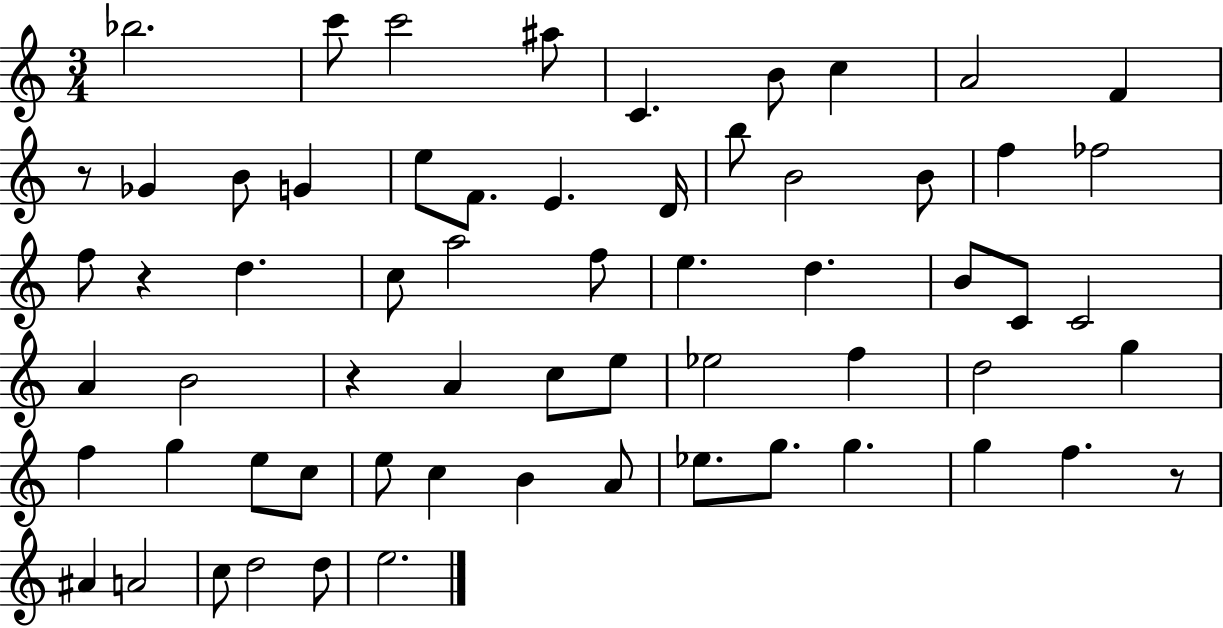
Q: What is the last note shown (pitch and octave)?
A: E5